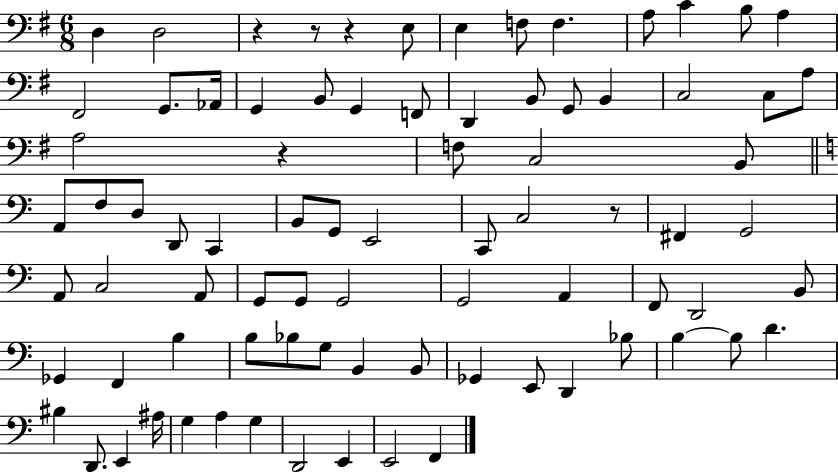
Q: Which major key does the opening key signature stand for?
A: G major